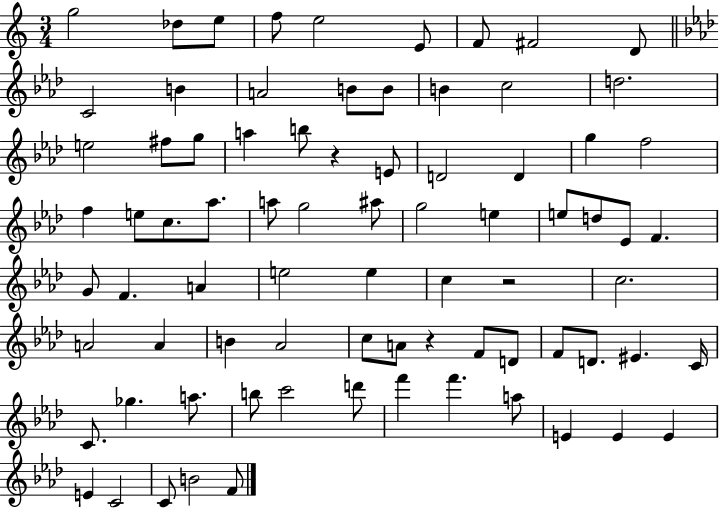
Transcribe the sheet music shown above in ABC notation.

X:1
T:
M:3/4
L:1/8
K:C
g4 _d e | f e4 E | F ^F4 D ||
K:Fm
C4 =B2 | =A4 =B =B | =B2 c4 | =d6 |
=e4 ^f g | =a2 =b z2 =E | =D4 =D2 | g2 f4 |
f2 =e c3/2 a3/2 | =a g4 ^a | g4 =e2 | =e =d _E F3 |
G F3 =A2 | =e4 =e2 | c2 z4 | c6 |
=A4 =A2 | =B2 A4 | c =A z2 F =D | F =D3/2 ^E3 C/2 |
C3/2 _g3 =a3/2 | =b c'4 =d' | f'2 f'3 =a | =E2 =E2 =E2 |
=E2 C4 | C =B4 F |]